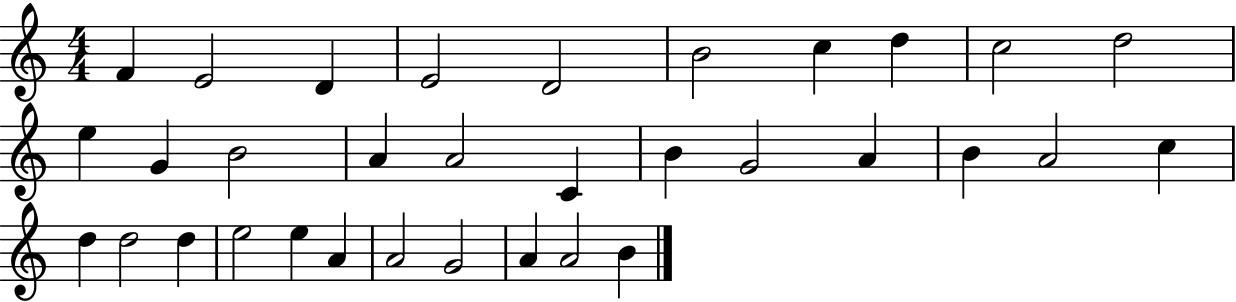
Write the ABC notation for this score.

X:1
T:
M:4/4
L:1/8
K:C
F2 E4 D2 | E4 D4 | B4 c2 d2 | c4 d4 |
e2 G2 B4 | A2 A4 C2 | B2 G4 A2 | B2 A4 c2 |
d2 d4 d2 | e4 e2 A2 | A4 G4 | A2 A4 B2 |]